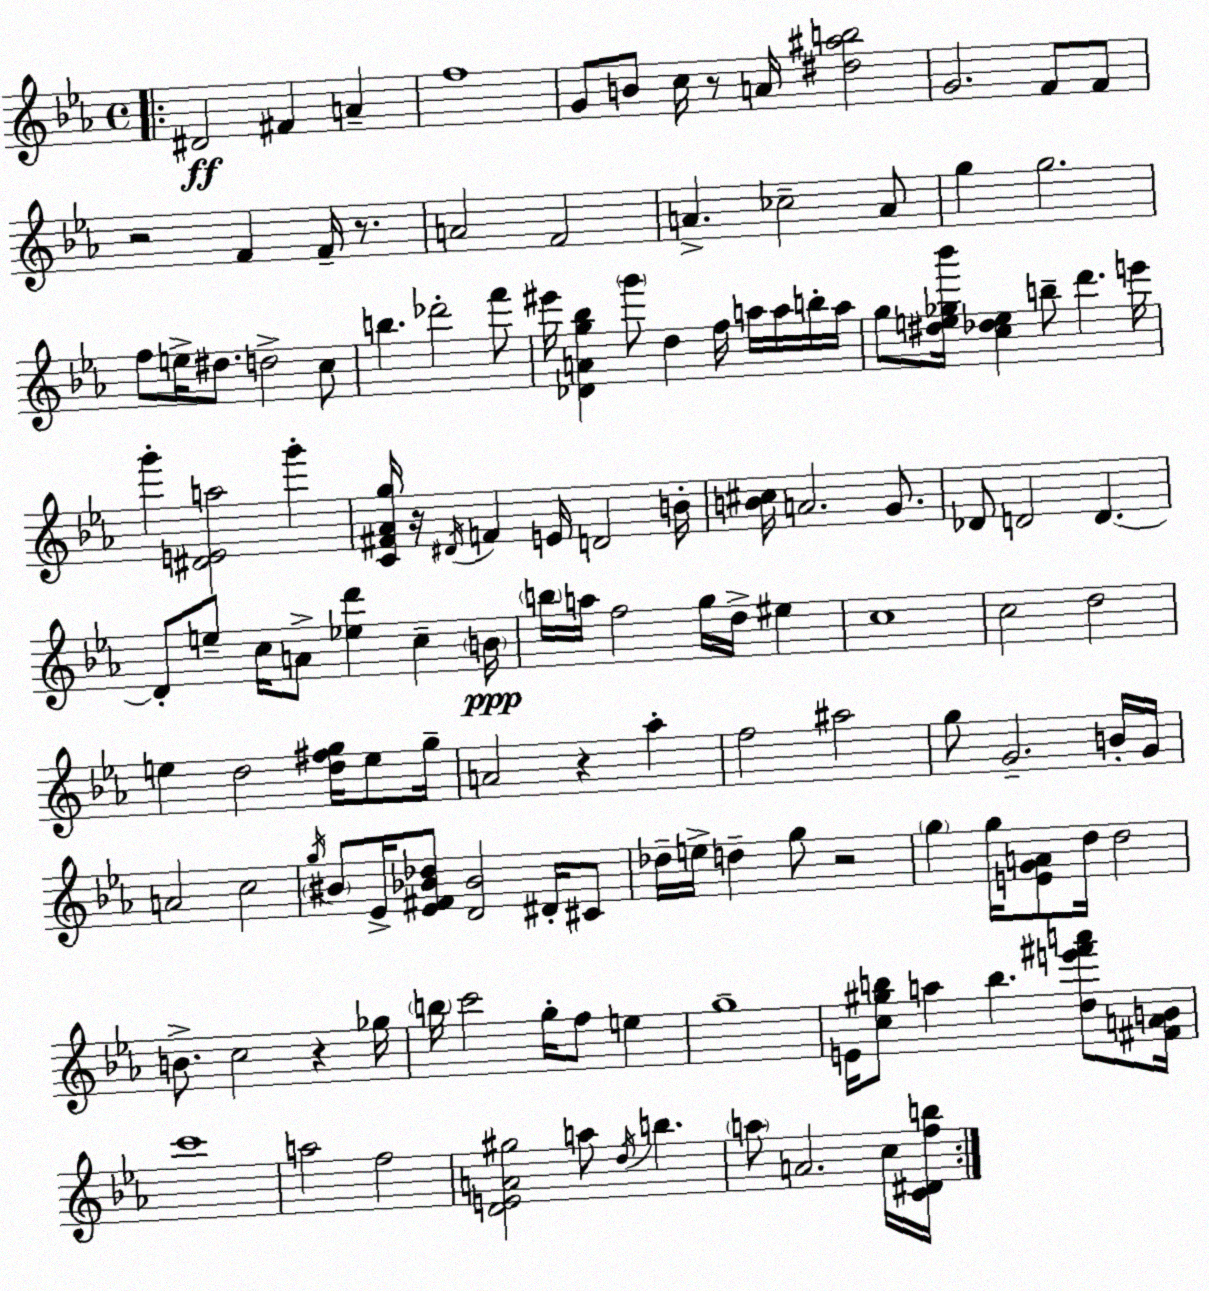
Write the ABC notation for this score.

X:1
T:
M:C
L:1/8
K:Cm
|: !ff!^D4 ^F2 !tenuto!=A2 | f8 | G =B c/2 z =A/2 [^d^a=b]4 | G6 F F |
z4 F2 !tenuto!F/2 z3/2 | =A4 F4 | !accent!=A3 !tenuto!_c4 =A | g2 g6 |
f !accent!=e/2 ^d3/2 !accent!=d4 c | =b3 ._d'4 f' | ^e'/2 [_D=Agb]2 g' =d2 f/2 =a/2 =a/2 .=b/2 =a/2 | g [^d=e_gb']/2 [c_d=e]2 !tenuto!=b =d'3 =e'/2 |
.g'2 [^D=E=a]4 .g'2 | [C^FAg]/2 z/2 {/^D/2} =F2 =E/2 =D4 .=B/2 | [=B^c]/2 =A6 G3/2 | _D =D4 =D3- |
.D !tenuto!=e c/2 !accent!=A [_ed']2 !tenuto!c2 !ppp!=B/2 | =b/2 =a/2 f4 g/2 !accent!d/2 ^e2 | c8 | c4 d4 |
=e2 d4 [d^fg]/2 =e !tenuto!g/2 | =A4 z2 ._a2 | f4 ^a4 | g !tenuto!G6 .=B/2 G/2 |
=A4 c4 | {/g/2} ^B !accent!E/2 [E^F_B_d] [=D_B]4 .^D/2 ^C | !tenuto!_d/2 !accent!=e/2 !tenuto!=d2 g z4 | g2 g/2 [=EG=A] d/2 d4 |
!accent!=B3/2 c4 z2 _g/2 | =b/2 c'4 .g/2 f =e2 | !tenuto!g8 | =E/2 [c^g=b] =a2 =b3 [d=e'^f'=a'] [^F=A=B]/2 |
c'8 | =a4 f4 | [D=E=A^g]4 =a {/d/2} =b3 | =a =A6 c/2 [C^Df=b]/2 :|